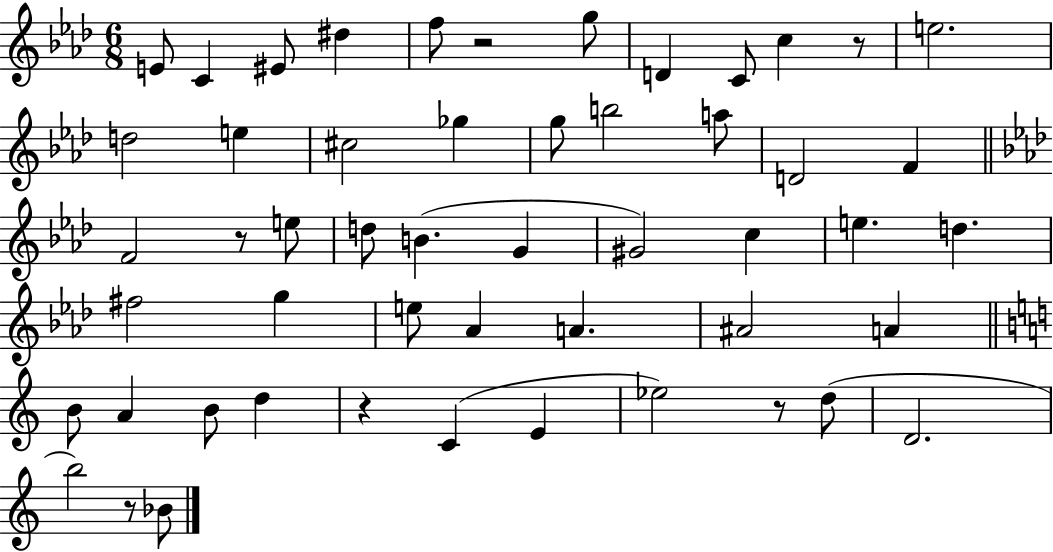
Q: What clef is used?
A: treble